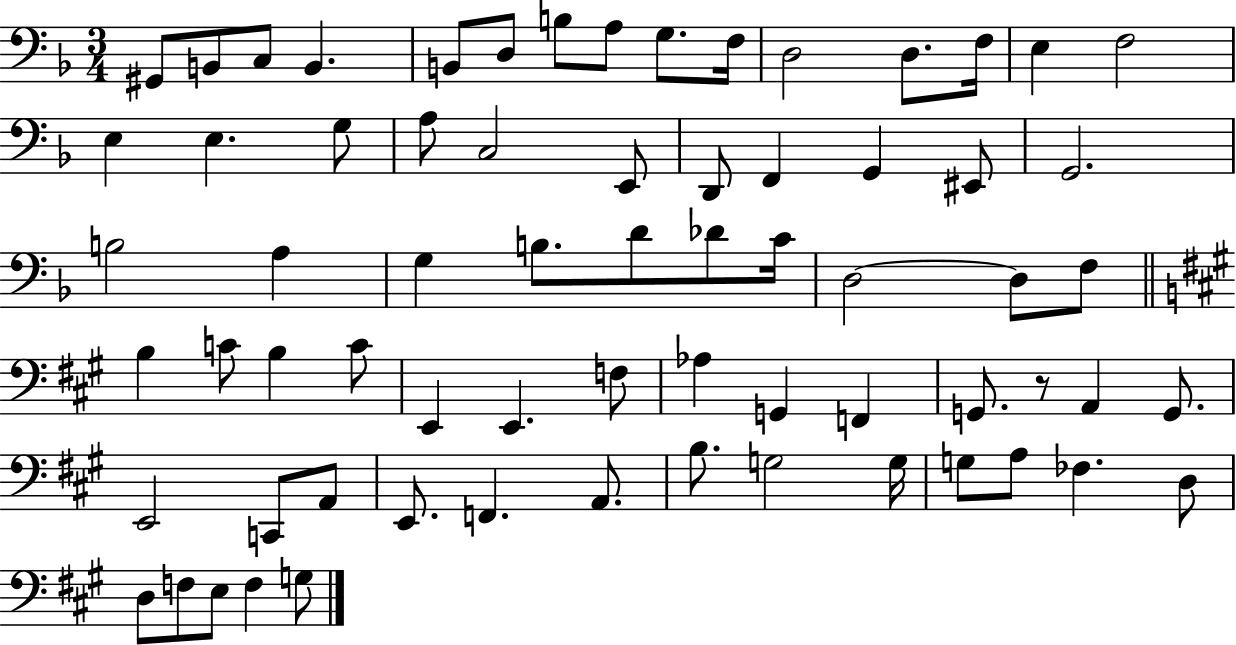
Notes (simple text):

G#2/e B2/e C3/e B2/q. B2/e D3/e B3/e A3/e G3/e. F3/s D3/h D3/e. F3/s E3/q F3/h E3/q E3/q. G3/e A3/e C3/h E2/e D2/e F2/q G2/q E#2/e G2/h. B3/h A3/q G3/q B3/e. D4/e Db4/e C4/s D3/h D3/e F3/e B3/q C4/e B3/q C4/e E2/q E2/q. F3/e Ab3/q G2/q F2/q G2/e. R/e A2/q G2/e. E2/h C2/e A2/e E2/e. F2/q. A2/e. B3/e. G3/h G3/s G3/e A3/e Fb3/q. D3/e D3/e F3/e E3/e F3/q G3/e